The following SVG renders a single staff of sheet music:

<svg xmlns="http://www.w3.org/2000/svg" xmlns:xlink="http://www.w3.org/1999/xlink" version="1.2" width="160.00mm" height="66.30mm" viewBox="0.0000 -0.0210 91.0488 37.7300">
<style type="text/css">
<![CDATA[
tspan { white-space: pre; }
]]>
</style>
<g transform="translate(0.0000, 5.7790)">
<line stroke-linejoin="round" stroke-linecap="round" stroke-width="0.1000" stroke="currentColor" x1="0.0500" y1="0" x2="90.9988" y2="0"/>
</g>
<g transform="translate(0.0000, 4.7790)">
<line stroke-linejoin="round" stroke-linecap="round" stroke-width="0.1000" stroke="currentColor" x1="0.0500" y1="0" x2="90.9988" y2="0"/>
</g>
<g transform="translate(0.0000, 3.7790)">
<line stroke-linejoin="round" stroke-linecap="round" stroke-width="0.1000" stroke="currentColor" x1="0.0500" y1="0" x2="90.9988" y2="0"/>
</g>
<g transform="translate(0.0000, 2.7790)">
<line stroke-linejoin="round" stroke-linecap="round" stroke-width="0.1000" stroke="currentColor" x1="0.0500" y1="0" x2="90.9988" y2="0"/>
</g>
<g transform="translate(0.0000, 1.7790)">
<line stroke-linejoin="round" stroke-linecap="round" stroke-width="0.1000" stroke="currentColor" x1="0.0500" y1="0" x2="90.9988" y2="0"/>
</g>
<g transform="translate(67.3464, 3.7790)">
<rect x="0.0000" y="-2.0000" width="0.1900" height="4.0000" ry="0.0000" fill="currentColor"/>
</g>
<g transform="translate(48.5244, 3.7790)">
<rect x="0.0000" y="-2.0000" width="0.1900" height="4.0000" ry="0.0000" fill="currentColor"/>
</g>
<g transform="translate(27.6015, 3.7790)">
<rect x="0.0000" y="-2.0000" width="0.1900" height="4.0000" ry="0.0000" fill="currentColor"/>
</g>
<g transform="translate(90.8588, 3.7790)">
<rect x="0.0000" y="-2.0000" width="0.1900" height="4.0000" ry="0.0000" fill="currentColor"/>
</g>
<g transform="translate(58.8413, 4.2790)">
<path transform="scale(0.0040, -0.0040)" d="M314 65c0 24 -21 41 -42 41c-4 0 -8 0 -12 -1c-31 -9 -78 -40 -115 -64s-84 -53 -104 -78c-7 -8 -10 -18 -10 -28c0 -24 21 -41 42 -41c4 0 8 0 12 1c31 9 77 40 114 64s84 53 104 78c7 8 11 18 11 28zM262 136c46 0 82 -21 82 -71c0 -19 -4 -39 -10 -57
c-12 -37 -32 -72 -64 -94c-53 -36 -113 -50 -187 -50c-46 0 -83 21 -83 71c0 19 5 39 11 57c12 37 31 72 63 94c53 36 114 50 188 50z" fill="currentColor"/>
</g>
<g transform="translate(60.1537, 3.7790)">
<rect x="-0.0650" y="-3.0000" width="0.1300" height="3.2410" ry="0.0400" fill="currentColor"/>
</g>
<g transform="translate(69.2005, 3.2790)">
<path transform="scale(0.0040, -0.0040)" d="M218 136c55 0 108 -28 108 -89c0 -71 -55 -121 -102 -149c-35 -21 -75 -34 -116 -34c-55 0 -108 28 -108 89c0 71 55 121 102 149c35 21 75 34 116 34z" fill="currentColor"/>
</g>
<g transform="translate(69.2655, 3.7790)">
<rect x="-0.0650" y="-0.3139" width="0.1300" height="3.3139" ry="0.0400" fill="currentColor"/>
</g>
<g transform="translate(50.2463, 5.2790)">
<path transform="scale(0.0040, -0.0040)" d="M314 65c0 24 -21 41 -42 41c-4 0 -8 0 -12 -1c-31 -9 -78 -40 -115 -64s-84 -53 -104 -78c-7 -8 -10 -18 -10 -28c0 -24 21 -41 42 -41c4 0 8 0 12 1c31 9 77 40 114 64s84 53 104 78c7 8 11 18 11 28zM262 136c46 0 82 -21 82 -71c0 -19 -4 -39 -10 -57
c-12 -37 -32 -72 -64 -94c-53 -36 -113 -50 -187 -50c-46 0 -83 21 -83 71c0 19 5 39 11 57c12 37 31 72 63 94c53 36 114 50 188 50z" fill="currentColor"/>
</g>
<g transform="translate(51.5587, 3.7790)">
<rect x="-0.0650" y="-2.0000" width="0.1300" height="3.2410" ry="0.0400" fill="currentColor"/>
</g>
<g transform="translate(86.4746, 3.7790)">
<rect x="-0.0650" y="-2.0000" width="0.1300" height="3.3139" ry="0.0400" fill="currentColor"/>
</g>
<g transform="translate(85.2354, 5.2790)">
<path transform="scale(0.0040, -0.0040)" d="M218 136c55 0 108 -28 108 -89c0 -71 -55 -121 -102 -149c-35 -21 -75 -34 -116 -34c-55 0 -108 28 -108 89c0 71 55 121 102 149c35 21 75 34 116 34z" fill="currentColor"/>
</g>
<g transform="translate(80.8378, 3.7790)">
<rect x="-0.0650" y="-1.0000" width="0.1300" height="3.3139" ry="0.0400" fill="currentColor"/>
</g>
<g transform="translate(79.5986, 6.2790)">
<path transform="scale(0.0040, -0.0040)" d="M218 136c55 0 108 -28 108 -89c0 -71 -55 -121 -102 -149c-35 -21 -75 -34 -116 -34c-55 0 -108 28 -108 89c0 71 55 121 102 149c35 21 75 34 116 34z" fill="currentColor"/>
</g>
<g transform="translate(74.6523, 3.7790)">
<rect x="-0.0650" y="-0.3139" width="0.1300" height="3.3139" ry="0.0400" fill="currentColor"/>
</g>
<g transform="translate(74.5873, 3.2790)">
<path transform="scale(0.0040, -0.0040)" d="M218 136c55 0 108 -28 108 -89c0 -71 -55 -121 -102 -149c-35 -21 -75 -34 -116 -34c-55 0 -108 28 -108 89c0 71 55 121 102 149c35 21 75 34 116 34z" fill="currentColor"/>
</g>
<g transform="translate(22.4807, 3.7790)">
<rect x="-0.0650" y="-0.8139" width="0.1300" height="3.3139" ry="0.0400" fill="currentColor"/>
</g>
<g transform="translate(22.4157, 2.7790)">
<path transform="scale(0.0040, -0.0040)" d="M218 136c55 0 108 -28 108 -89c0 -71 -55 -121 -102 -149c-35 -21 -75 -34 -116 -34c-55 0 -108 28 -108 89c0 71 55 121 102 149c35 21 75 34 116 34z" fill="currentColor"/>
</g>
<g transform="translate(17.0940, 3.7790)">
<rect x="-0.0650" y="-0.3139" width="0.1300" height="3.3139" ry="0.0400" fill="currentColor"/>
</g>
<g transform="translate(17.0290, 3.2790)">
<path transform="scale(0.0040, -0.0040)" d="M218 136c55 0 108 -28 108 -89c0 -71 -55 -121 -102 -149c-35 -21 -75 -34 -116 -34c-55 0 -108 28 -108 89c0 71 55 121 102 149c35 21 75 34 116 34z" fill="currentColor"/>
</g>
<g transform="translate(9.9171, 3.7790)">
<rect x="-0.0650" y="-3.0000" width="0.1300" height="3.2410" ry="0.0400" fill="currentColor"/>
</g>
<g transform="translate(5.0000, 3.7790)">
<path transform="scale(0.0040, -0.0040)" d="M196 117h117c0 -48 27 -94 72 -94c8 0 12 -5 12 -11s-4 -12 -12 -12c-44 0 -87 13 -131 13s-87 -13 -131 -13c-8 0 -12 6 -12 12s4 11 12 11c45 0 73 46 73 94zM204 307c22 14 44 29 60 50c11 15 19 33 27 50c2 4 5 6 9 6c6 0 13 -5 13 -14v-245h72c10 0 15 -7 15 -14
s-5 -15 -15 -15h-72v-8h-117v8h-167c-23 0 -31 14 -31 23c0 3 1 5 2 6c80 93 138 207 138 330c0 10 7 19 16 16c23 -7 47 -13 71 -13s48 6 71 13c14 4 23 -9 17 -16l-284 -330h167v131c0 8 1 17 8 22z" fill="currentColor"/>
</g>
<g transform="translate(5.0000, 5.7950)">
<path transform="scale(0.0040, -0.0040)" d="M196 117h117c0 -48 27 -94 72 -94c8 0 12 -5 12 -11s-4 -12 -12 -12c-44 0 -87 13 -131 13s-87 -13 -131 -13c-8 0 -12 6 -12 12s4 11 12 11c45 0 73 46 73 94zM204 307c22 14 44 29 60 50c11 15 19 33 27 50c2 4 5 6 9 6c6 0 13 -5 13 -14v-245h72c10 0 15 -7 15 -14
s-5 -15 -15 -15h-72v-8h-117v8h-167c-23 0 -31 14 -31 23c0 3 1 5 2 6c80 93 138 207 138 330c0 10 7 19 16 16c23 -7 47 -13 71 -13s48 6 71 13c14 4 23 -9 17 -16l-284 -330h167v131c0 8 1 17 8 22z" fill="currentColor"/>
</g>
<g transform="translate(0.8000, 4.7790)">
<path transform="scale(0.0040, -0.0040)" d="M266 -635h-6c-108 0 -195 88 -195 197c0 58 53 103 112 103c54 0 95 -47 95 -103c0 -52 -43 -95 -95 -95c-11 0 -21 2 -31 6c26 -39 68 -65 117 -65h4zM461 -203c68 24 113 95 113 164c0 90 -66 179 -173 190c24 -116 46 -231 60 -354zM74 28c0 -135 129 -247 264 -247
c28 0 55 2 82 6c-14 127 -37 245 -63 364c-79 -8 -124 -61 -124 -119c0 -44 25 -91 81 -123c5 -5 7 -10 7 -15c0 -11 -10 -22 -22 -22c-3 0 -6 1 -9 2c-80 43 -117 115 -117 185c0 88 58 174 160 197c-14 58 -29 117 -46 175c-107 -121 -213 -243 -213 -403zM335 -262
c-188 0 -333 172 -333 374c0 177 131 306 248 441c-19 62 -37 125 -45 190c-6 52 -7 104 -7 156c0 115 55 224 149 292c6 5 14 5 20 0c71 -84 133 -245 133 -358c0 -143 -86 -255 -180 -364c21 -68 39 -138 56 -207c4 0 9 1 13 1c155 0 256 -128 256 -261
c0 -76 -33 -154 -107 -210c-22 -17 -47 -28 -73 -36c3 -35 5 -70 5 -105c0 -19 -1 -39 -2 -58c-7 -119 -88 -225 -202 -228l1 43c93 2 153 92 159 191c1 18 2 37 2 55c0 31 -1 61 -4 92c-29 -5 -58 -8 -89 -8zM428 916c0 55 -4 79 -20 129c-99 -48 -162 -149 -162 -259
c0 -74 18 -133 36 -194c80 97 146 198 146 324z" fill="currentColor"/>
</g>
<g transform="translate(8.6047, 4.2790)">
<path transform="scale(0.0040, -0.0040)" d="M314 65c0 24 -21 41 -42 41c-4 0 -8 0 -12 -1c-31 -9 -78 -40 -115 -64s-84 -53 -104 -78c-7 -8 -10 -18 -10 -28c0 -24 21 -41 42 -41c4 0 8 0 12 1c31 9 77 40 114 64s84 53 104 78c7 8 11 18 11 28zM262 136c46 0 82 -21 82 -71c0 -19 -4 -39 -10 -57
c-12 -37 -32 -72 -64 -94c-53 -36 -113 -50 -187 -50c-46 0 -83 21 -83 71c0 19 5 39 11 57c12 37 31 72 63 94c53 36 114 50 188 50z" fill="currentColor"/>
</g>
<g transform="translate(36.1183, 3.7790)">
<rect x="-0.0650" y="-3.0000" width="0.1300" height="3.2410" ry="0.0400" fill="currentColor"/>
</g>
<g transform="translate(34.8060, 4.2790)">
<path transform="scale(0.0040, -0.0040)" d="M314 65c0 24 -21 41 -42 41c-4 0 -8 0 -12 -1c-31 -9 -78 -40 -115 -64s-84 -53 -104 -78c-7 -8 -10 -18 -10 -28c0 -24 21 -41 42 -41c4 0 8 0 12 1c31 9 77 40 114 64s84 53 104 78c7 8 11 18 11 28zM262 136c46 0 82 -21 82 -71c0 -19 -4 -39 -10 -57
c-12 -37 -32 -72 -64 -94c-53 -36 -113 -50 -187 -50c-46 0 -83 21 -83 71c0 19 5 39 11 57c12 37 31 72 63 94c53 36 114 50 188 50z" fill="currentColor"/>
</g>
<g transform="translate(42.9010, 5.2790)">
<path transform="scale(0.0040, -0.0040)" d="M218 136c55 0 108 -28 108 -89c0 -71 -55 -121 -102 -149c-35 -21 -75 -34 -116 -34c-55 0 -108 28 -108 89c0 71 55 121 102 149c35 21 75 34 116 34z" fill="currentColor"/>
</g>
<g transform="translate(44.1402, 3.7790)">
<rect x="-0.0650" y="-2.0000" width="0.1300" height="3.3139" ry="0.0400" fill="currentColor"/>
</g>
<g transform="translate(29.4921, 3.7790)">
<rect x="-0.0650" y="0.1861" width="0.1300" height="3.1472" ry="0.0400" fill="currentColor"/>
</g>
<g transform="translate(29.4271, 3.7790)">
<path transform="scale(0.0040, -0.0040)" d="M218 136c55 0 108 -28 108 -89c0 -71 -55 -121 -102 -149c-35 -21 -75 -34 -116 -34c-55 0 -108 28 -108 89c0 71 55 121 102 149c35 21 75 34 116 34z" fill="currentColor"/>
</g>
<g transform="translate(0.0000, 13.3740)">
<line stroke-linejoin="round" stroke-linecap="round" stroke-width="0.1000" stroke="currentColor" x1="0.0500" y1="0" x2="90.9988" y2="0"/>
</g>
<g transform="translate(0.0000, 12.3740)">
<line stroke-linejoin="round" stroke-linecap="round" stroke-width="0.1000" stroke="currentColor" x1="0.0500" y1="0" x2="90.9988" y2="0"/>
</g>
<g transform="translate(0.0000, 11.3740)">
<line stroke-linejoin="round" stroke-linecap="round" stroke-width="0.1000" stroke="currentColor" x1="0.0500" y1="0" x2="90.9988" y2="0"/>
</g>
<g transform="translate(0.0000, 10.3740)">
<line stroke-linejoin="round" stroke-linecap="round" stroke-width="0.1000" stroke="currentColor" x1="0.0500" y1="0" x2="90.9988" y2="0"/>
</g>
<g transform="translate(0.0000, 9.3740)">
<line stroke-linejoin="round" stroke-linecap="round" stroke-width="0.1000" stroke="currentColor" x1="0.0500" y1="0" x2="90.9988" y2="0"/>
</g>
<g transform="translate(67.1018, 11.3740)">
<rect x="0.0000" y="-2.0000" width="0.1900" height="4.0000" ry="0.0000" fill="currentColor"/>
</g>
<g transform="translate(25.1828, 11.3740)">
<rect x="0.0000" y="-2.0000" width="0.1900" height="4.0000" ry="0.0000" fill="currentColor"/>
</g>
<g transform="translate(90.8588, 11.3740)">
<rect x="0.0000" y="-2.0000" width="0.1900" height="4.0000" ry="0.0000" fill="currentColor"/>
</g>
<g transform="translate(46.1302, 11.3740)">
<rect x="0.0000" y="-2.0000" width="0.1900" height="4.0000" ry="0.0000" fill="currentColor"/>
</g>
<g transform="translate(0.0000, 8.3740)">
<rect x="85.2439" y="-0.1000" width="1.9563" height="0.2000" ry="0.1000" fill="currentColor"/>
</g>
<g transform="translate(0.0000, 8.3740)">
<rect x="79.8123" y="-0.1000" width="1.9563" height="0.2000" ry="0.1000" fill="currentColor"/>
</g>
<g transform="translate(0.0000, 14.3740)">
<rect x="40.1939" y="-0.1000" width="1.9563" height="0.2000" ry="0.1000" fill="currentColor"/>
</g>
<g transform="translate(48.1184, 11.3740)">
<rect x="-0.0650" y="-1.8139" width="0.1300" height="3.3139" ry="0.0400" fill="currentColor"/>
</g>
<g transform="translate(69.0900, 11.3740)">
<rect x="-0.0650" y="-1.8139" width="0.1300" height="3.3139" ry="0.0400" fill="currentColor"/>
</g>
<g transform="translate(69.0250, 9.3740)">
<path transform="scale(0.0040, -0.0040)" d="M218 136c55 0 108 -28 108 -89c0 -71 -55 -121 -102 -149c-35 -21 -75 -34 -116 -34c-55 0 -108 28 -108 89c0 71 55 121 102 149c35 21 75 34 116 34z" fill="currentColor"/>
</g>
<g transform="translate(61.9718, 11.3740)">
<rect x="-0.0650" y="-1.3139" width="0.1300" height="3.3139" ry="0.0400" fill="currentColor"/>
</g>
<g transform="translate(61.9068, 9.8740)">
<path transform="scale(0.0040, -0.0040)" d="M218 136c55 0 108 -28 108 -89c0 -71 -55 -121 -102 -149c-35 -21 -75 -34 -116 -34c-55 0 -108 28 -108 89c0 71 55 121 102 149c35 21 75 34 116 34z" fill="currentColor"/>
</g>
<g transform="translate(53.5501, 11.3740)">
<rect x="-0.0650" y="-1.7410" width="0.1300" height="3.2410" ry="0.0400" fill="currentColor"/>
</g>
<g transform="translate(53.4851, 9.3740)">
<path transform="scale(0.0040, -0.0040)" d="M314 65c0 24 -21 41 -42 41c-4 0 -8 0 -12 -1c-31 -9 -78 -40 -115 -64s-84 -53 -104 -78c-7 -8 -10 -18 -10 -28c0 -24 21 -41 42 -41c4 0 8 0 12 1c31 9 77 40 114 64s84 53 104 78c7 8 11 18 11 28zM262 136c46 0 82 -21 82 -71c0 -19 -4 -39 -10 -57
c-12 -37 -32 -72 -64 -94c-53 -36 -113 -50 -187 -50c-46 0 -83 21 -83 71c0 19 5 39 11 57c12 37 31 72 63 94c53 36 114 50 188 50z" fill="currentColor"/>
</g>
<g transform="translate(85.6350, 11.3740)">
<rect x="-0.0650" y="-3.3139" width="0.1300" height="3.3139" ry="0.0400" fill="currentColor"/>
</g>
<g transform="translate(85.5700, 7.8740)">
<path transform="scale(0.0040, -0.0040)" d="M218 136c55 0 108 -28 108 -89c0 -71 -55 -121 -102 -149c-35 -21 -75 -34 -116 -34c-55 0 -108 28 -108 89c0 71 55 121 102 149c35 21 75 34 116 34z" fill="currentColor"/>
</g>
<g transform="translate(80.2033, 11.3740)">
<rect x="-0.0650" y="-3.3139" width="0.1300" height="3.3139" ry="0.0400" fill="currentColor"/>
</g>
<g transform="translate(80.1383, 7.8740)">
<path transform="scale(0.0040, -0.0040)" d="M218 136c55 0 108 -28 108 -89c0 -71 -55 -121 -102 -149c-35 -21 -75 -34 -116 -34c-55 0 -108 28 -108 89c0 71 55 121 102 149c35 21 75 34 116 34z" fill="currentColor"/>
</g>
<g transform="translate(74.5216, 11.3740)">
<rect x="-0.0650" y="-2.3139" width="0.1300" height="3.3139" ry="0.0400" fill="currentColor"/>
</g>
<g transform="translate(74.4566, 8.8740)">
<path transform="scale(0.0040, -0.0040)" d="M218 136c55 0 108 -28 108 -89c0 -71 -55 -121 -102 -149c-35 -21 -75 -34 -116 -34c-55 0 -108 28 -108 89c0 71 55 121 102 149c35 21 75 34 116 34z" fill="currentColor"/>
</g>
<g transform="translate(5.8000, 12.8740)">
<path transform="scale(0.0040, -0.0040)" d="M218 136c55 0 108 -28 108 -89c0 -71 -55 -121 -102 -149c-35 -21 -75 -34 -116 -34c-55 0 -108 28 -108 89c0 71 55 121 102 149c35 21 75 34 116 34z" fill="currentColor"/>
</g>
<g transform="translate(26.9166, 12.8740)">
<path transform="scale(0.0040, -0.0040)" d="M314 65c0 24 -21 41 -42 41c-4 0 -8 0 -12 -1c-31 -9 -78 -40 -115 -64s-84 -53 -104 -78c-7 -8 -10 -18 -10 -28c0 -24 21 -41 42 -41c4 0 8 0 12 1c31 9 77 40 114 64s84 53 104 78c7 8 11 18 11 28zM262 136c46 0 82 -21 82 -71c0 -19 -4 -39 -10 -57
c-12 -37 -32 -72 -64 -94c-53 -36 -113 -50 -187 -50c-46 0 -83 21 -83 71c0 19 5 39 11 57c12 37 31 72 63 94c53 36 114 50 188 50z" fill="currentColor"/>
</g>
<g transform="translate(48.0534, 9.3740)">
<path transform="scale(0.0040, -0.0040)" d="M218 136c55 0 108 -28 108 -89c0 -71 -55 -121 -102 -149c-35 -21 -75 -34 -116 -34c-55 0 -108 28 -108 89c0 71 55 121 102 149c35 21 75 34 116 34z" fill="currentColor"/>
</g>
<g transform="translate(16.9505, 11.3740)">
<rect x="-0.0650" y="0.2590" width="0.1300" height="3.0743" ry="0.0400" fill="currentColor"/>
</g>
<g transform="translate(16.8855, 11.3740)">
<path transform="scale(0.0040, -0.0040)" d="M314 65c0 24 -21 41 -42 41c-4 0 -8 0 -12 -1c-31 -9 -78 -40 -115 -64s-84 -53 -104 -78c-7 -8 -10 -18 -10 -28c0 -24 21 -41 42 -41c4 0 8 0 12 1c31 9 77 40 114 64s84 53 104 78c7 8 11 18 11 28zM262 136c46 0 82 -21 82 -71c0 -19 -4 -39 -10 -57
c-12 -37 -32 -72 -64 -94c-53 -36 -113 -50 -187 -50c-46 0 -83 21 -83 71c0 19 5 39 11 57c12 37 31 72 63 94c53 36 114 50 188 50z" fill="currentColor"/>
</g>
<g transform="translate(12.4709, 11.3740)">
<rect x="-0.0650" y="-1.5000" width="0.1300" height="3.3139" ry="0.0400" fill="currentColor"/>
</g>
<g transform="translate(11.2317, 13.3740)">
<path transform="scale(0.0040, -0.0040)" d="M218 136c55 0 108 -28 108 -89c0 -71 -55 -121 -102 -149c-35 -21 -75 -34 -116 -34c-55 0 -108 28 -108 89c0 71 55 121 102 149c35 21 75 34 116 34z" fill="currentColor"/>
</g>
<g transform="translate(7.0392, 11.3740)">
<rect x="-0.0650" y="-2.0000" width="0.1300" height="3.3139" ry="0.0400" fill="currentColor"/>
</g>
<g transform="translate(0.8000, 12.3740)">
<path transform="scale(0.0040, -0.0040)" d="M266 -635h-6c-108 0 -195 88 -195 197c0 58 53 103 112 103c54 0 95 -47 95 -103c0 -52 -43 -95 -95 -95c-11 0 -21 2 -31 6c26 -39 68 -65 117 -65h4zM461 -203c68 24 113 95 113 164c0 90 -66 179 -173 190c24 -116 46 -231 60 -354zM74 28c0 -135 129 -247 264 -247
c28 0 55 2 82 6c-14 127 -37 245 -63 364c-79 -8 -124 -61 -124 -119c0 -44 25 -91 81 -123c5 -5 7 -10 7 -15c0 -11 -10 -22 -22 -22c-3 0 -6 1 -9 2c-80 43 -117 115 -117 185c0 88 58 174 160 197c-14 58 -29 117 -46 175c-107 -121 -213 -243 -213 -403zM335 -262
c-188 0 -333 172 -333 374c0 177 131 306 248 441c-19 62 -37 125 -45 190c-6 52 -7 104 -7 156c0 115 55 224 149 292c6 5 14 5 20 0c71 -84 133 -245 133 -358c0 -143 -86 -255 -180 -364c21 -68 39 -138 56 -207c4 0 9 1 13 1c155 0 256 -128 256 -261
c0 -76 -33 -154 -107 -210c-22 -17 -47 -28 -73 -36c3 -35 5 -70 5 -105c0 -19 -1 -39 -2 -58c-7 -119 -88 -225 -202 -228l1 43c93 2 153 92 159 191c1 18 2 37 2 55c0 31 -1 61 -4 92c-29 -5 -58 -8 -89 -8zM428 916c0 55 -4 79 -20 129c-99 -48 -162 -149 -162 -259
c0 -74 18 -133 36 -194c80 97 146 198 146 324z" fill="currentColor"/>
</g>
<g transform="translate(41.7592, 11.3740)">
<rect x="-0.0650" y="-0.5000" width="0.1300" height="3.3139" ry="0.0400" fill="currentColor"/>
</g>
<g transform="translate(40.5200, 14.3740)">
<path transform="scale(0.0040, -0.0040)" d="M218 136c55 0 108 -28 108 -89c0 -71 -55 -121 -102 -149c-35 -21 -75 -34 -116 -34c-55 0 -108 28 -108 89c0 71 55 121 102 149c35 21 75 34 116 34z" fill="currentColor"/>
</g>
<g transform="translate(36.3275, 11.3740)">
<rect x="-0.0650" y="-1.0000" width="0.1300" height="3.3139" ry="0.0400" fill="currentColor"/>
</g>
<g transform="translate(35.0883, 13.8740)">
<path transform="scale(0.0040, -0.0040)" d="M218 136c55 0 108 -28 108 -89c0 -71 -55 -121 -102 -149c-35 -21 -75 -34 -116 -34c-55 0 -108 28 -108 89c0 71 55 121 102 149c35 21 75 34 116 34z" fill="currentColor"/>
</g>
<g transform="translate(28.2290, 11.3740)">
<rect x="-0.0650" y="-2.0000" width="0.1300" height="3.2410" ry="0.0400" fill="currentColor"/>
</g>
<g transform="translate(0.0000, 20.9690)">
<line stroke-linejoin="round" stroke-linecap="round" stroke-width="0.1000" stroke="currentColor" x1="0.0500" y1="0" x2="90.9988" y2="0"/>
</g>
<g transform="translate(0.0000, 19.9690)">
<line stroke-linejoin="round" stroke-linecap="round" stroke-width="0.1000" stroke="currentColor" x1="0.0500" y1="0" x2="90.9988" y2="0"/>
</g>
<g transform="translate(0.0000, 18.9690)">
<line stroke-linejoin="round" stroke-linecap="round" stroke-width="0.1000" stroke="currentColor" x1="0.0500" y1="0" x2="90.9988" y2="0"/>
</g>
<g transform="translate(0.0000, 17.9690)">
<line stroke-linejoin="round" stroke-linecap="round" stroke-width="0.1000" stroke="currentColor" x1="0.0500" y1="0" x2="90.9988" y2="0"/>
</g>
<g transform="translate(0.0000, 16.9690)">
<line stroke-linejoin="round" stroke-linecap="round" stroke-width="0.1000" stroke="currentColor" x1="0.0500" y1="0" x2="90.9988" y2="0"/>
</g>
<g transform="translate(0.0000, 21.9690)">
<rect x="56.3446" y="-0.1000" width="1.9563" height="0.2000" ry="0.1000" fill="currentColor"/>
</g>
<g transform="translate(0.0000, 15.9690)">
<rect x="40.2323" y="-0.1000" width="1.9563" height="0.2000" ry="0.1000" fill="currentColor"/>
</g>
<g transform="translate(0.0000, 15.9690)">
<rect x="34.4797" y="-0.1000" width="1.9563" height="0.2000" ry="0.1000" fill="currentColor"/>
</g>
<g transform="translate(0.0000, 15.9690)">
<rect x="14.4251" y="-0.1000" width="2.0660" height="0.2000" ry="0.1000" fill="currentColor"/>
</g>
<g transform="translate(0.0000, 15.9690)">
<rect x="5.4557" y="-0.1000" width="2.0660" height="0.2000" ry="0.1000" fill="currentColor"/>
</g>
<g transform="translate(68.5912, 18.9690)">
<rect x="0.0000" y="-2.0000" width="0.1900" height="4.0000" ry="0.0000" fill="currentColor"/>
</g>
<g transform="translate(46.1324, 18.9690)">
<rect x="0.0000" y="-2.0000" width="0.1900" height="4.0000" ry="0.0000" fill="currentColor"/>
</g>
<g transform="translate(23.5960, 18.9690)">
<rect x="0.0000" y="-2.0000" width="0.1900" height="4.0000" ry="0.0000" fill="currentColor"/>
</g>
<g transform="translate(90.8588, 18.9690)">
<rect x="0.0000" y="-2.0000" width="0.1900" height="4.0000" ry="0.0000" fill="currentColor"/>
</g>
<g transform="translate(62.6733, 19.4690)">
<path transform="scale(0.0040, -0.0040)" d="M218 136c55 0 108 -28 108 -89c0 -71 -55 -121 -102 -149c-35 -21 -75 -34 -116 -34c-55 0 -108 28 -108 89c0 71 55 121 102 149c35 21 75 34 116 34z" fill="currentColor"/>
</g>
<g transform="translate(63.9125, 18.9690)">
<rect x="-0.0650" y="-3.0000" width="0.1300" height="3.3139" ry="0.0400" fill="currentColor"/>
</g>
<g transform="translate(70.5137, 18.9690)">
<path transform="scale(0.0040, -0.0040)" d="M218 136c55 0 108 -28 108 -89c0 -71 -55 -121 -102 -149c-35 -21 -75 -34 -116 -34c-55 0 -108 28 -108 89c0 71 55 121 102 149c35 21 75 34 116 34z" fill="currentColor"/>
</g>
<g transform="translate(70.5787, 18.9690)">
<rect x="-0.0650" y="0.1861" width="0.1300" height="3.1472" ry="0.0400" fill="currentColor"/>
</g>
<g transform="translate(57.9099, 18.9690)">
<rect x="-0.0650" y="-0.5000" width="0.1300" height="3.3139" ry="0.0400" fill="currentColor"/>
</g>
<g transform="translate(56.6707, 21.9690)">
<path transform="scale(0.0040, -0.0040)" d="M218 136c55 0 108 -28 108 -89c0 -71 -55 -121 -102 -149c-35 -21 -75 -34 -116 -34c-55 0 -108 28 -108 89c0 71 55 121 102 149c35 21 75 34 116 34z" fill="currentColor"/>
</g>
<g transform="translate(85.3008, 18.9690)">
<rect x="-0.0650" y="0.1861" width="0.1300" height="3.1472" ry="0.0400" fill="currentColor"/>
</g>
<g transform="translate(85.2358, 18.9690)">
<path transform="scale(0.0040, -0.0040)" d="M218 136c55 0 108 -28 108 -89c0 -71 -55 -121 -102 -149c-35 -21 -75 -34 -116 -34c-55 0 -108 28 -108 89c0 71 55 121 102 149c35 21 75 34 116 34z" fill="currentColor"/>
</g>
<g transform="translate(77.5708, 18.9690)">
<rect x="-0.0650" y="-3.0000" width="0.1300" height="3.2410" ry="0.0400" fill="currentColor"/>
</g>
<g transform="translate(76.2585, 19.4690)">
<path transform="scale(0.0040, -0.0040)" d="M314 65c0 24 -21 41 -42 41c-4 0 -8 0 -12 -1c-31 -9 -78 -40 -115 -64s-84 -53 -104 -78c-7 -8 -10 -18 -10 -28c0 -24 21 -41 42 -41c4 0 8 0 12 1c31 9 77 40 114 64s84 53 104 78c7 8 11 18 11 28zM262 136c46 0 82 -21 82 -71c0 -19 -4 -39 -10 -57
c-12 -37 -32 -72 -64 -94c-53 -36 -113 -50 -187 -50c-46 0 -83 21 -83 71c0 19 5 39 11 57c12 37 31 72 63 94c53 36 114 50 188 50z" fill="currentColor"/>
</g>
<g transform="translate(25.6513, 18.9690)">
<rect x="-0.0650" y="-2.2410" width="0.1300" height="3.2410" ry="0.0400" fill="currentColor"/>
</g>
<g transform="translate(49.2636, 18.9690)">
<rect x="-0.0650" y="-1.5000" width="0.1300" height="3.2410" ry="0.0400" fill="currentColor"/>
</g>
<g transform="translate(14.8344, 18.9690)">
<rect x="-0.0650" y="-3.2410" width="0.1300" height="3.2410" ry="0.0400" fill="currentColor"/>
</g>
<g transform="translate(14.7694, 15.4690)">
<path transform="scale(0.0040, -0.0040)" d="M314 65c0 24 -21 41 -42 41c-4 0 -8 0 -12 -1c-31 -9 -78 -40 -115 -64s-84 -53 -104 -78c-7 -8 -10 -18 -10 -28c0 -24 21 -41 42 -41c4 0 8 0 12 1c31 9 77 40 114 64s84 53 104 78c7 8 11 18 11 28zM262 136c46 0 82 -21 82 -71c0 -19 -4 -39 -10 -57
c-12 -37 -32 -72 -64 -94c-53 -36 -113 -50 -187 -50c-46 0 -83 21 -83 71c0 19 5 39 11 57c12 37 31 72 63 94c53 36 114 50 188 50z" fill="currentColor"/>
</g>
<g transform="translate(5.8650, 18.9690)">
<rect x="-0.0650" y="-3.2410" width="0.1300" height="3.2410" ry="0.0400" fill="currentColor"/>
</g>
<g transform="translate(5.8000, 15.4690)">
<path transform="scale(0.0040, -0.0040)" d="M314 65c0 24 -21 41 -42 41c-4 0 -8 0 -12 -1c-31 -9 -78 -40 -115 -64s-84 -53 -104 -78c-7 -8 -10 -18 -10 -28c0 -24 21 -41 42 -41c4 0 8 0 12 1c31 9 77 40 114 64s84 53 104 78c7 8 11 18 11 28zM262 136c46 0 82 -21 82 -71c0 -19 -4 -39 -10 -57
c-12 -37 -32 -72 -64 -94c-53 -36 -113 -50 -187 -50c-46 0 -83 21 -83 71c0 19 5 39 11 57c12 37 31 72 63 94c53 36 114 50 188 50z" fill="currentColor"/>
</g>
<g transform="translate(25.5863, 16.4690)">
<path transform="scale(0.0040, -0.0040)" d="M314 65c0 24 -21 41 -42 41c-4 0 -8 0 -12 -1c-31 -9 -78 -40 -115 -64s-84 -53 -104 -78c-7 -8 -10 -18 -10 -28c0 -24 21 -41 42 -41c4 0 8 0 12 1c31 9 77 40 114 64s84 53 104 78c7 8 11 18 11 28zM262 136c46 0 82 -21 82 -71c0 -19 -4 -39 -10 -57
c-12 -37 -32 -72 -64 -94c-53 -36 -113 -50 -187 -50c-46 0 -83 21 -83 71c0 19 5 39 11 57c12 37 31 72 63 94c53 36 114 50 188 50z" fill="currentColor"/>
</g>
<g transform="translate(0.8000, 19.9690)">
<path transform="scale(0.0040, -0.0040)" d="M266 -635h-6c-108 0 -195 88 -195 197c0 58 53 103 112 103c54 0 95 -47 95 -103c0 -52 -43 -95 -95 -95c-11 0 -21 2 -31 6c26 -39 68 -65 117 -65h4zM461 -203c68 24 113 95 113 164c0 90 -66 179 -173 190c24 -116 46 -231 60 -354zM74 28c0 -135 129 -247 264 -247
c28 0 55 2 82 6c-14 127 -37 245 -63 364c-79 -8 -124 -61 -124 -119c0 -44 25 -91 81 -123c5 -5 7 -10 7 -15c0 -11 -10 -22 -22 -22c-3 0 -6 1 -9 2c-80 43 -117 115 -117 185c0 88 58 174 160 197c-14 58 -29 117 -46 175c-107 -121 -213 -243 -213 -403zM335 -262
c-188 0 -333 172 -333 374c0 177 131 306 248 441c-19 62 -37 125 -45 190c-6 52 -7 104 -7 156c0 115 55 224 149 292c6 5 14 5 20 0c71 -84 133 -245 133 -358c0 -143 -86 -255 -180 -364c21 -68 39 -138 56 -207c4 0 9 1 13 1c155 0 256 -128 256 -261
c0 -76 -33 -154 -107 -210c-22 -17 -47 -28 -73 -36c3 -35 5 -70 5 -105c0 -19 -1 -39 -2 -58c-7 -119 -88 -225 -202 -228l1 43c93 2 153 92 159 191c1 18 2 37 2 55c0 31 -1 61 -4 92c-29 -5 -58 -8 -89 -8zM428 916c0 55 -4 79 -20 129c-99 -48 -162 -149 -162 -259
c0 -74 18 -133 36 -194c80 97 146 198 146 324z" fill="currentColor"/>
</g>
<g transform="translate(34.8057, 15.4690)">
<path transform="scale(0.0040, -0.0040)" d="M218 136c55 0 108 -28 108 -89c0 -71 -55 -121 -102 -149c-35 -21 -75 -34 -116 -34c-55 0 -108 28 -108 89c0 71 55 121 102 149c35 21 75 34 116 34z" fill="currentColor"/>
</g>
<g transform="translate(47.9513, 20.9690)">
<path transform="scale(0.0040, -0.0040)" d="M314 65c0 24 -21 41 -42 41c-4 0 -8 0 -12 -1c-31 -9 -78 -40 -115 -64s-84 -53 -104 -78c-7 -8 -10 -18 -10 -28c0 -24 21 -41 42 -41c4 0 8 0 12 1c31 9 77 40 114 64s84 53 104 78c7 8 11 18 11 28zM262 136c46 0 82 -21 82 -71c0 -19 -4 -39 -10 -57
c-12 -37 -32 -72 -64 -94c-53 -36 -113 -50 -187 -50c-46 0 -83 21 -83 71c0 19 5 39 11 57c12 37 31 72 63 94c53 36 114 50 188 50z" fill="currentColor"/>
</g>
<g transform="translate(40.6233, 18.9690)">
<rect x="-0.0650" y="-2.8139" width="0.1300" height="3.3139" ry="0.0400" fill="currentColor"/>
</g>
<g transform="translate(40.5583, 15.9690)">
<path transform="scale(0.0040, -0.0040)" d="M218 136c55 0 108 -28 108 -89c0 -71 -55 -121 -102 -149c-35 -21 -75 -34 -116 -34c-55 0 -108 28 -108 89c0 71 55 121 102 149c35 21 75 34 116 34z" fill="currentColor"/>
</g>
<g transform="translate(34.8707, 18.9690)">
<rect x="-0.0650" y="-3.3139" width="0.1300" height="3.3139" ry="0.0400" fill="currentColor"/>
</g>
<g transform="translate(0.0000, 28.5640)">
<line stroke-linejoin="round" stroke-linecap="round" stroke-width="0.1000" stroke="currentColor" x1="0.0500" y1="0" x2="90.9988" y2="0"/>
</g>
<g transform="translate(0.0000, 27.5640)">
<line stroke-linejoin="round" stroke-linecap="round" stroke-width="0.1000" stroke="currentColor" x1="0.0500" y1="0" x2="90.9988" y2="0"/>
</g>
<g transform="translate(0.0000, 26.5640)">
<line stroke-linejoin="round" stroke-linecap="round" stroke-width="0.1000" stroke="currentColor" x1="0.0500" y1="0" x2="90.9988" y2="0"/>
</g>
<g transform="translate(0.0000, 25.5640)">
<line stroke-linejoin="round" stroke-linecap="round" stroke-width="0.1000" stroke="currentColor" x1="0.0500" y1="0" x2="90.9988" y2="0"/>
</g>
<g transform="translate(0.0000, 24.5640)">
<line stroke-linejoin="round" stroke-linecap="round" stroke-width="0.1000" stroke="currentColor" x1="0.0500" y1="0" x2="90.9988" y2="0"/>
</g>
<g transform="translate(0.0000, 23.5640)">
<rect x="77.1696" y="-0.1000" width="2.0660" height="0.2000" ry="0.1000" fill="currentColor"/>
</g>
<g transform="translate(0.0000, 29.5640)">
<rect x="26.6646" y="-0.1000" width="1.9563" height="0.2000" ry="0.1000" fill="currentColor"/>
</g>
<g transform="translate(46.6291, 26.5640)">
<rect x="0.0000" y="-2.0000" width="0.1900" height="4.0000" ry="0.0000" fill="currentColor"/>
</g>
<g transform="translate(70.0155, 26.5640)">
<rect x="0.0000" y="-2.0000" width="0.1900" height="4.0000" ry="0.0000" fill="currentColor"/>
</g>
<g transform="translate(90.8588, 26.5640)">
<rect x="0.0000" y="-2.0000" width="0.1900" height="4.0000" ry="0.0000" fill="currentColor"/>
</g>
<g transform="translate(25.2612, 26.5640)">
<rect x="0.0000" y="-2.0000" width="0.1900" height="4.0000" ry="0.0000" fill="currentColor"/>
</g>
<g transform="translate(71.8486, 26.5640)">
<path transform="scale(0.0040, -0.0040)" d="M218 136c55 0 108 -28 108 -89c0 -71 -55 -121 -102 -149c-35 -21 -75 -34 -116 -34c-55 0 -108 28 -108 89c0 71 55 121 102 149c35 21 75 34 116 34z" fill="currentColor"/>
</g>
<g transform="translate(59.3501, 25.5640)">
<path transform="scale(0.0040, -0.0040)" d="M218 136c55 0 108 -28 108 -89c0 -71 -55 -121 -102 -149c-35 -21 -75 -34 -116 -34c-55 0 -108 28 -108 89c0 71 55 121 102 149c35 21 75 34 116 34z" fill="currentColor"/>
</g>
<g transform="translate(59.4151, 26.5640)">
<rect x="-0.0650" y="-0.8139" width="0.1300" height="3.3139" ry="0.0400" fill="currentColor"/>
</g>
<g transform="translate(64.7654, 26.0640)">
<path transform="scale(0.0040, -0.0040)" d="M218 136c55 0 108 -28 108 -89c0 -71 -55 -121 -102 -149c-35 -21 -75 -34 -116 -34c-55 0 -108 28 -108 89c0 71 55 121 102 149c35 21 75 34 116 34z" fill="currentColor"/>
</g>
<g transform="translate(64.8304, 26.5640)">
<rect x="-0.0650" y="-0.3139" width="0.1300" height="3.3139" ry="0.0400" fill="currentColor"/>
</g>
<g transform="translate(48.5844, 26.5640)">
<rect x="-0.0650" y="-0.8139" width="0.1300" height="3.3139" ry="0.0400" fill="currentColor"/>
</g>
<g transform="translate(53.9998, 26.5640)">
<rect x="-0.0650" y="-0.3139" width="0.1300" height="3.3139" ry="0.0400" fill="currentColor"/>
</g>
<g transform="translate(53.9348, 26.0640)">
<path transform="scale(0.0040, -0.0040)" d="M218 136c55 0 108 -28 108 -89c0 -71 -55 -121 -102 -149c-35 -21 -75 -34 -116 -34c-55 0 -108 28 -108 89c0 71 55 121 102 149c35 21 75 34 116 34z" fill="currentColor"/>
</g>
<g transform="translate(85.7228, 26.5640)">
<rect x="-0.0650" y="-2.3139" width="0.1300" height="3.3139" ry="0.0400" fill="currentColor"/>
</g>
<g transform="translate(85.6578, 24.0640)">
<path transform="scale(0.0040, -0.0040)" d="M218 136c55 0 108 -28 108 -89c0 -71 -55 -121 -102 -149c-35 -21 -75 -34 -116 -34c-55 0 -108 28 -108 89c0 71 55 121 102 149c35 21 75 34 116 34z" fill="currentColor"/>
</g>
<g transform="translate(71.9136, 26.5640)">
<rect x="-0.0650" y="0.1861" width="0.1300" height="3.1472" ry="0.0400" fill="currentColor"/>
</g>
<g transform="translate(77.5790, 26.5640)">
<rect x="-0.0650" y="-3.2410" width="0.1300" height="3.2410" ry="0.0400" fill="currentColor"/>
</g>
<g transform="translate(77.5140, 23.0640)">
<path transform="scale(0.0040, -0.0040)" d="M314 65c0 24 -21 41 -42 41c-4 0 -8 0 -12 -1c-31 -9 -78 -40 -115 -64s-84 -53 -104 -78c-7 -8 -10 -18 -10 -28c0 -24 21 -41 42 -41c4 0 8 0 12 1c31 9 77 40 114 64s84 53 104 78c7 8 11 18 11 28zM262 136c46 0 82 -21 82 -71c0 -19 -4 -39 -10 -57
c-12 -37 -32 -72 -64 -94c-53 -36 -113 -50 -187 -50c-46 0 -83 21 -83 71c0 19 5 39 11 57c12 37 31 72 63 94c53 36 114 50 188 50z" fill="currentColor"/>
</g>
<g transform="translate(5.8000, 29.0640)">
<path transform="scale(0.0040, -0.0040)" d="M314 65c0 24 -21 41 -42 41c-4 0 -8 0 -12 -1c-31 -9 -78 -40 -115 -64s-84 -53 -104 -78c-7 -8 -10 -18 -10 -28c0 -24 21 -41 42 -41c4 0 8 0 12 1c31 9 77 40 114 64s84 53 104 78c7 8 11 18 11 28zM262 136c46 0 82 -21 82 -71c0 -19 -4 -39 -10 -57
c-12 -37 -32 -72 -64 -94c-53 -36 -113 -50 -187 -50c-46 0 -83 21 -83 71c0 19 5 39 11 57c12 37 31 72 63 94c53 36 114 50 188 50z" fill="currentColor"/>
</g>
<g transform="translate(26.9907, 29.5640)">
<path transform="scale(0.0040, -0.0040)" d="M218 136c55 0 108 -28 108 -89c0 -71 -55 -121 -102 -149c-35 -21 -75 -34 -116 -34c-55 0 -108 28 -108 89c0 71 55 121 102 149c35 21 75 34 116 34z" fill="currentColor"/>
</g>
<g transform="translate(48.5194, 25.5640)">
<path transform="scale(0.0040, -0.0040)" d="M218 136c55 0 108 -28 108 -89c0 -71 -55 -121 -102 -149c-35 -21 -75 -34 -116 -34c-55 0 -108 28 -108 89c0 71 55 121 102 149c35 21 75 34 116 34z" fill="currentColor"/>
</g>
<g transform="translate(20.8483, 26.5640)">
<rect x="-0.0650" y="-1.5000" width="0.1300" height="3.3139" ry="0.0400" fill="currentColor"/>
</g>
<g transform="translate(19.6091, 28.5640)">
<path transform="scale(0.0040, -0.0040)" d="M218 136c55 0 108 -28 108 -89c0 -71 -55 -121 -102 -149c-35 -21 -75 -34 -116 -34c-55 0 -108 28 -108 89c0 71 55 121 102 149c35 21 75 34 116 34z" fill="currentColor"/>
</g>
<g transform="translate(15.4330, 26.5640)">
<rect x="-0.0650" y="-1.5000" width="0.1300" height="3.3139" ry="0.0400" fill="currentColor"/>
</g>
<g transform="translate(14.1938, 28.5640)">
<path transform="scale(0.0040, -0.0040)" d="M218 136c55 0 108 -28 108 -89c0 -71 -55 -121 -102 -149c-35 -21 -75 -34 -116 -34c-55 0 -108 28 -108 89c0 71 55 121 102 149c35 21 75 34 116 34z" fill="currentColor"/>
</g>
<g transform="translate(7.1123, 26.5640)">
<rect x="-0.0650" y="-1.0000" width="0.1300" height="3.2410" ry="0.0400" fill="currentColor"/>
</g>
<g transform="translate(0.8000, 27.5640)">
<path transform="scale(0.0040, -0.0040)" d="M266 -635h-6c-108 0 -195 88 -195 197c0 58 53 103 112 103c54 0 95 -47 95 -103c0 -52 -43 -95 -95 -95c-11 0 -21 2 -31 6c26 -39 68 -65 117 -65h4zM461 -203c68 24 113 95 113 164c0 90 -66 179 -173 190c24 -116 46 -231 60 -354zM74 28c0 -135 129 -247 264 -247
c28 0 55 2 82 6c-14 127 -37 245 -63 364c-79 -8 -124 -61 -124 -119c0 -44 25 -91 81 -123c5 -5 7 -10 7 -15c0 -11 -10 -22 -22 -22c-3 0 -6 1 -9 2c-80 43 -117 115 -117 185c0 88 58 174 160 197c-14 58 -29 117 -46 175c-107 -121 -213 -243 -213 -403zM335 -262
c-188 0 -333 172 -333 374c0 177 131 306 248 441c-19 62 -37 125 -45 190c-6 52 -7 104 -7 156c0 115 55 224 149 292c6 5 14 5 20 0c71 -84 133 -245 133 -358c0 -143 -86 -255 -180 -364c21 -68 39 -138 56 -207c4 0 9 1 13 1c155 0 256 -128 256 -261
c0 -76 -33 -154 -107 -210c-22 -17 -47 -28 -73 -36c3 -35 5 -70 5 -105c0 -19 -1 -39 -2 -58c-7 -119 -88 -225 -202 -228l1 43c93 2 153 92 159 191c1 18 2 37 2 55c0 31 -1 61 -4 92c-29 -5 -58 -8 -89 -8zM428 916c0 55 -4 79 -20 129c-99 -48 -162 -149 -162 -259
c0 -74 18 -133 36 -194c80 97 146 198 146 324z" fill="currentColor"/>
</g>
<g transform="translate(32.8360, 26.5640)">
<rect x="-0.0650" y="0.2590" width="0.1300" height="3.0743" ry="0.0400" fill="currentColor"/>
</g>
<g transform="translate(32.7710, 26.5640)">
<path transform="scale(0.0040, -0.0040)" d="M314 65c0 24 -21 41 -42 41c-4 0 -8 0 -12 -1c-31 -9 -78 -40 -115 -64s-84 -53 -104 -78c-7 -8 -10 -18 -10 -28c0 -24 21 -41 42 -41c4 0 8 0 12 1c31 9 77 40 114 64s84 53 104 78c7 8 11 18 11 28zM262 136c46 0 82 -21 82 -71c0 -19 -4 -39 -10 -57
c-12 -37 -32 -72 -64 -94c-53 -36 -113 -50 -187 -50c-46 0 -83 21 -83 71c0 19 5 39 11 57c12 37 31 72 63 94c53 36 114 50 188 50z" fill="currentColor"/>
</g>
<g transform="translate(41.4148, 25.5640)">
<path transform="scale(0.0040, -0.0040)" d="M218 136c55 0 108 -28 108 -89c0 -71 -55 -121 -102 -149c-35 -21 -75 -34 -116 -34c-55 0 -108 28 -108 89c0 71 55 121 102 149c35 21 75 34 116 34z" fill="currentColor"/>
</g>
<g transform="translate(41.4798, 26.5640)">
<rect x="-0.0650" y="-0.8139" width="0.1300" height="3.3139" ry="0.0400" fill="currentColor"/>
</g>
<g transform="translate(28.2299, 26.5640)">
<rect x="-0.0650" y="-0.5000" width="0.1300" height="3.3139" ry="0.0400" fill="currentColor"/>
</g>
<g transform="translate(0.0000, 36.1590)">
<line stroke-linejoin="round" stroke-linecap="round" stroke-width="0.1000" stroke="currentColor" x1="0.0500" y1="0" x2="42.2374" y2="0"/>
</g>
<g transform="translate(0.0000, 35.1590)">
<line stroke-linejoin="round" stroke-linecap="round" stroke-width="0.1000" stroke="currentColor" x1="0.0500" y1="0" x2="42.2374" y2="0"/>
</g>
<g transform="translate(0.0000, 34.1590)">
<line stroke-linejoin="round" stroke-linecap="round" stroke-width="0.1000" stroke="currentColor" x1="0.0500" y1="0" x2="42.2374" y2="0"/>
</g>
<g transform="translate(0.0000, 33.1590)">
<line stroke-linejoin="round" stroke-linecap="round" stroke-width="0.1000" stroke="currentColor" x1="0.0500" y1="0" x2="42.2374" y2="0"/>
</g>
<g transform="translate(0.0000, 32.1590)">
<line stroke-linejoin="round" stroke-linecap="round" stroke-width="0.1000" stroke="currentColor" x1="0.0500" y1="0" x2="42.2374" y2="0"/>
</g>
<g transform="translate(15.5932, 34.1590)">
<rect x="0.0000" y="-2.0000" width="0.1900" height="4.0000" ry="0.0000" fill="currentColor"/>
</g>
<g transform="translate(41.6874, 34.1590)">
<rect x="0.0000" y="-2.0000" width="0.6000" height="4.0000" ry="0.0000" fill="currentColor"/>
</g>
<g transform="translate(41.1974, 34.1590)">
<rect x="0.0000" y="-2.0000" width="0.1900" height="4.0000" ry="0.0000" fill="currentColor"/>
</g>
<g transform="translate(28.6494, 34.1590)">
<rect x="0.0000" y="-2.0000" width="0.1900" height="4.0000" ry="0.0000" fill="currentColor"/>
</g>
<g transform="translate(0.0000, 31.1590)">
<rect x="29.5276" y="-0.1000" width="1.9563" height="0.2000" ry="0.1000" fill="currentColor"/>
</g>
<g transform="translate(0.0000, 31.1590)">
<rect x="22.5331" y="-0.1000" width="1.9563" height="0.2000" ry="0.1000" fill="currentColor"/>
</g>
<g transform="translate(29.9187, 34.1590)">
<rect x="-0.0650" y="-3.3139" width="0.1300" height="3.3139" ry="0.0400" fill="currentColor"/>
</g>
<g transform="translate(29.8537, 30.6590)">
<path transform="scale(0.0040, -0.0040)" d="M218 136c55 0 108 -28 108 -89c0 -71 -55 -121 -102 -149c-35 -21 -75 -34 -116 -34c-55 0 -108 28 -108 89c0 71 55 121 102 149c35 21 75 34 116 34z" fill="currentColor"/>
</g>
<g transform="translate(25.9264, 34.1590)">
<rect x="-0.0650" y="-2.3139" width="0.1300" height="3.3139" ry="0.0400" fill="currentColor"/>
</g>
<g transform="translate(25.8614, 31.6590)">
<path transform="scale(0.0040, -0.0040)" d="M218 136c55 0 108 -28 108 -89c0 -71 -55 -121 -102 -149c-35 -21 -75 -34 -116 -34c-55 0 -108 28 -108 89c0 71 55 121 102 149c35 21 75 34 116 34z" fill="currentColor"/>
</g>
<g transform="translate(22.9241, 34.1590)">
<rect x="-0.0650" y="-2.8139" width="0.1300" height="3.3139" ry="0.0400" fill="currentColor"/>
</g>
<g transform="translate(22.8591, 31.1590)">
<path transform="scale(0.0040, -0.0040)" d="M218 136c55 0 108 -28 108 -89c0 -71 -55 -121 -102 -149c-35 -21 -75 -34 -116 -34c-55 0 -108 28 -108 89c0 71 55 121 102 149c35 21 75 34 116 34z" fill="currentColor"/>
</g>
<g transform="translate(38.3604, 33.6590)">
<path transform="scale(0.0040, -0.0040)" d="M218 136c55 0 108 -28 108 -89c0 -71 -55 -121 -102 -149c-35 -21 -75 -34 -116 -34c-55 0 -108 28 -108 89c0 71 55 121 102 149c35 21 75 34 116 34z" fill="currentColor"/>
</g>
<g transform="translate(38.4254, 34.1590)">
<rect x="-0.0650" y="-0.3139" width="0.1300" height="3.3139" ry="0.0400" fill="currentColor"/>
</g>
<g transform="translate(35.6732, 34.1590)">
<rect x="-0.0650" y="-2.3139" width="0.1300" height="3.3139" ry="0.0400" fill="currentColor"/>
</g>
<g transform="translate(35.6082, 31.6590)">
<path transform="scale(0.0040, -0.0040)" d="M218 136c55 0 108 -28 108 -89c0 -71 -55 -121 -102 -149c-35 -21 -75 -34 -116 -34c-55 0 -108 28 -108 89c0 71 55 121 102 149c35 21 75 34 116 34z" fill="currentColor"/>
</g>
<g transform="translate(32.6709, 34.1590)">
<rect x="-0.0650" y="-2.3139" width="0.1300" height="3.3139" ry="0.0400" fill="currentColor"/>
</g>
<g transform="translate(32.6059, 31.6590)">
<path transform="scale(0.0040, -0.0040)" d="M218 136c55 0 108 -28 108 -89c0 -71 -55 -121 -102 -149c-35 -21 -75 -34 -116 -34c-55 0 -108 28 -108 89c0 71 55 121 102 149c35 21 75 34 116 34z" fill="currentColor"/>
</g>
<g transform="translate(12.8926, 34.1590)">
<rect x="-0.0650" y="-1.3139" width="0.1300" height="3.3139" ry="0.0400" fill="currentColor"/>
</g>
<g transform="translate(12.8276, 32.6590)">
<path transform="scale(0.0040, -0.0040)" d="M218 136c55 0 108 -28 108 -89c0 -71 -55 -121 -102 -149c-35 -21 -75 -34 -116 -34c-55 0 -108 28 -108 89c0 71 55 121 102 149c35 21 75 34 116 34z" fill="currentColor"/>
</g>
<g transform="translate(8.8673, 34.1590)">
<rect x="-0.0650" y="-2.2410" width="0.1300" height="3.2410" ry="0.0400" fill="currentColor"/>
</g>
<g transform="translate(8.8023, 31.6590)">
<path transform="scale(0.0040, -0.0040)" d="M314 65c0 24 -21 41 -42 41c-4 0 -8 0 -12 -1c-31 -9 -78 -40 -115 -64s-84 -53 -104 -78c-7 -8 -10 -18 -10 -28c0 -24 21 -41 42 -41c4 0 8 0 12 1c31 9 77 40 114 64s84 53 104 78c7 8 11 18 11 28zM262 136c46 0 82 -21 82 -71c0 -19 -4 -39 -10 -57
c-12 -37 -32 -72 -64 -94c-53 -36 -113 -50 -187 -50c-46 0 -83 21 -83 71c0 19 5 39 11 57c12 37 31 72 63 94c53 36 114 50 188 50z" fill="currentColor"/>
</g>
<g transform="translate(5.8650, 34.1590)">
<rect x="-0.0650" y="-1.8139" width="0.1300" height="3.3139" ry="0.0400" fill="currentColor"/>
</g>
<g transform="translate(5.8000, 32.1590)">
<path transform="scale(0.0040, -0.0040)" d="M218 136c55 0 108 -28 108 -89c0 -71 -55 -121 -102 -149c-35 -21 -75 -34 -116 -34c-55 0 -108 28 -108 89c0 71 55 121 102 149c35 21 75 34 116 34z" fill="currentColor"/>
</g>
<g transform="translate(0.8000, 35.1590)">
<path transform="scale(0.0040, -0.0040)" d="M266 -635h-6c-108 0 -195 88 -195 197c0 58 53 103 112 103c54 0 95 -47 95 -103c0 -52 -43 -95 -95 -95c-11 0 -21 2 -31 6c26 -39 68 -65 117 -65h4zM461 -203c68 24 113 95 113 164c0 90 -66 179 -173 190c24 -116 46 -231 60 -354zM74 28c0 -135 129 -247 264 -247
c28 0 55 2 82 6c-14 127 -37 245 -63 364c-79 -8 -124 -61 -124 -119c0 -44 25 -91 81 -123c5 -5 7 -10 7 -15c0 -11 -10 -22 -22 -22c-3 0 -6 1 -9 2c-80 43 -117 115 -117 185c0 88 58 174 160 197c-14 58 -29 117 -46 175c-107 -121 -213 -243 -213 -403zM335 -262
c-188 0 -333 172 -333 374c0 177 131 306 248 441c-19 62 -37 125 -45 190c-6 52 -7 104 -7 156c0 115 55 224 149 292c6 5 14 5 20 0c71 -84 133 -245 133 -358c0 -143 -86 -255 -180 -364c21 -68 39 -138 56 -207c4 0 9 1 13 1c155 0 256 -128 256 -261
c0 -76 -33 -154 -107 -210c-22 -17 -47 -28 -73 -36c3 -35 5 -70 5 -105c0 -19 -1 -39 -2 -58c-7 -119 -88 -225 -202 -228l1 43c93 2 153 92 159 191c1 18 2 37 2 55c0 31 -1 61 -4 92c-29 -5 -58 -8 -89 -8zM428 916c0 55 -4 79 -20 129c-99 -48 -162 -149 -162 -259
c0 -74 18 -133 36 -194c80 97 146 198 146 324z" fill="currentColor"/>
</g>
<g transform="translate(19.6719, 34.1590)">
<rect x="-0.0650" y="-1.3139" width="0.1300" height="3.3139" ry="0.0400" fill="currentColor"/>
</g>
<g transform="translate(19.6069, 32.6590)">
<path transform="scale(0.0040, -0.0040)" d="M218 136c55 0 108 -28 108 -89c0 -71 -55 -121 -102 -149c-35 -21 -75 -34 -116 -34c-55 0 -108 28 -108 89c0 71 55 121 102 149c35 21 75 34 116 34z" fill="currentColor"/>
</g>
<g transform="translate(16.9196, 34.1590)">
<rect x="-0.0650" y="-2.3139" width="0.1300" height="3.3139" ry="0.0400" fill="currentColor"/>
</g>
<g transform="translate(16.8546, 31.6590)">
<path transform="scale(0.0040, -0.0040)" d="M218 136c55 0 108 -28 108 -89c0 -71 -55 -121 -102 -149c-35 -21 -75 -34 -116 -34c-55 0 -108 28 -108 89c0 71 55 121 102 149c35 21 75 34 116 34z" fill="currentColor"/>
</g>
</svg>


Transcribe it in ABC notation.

X:1
T:
M:4/4
L:1/8
K:C
A4 c2 d2 | B2 A4 F2 | F4 A4 | c2 c2 D2 F2 |
F2 E2 B4 | F4 D2 C2 | f2 f4 e2 | f2 g2 b2 b2 |
b4 b4 | g4 b2 a2 | E4 C2 A2 | B2 A4 B2 |
D4 E2 E2 | C2 B4 d2 | d2 c2 d2 c2 | B2 b4 g2 |
f2 g4 e2 | g2 e2 a2 g2 | b2 g2 g2 c2 |]